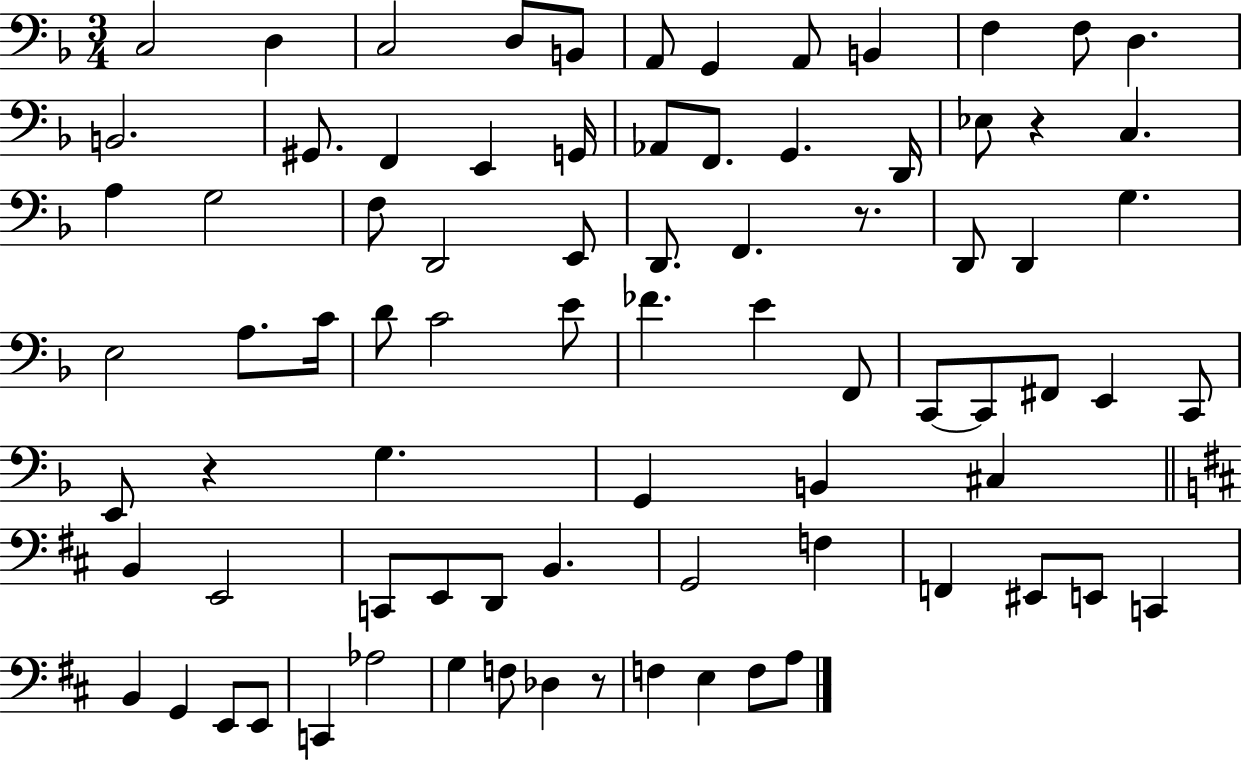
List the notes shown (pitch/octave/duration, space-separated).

C3/h D3/q C3/h D3/e B2/e A2/e G2/q A2/e B2/q F3/q F3/e D3/q. B2/h. G#2/e. F2/q E2/q G2/s Ab2/e F2/e. G2/q. D2/s Eb3/e R/q C3/q. A3/q G3/h F3/e D2/h E2/e D2/e. F2/q. R/e. D2/e D2/q G3/q. E3/h A3/e. C4/s D4/e C4/h E4/e Fb4/q. E4/q F2/e C2/e C2/e F#2/e E2/q C2/e E2/e R/q G3/q. G2/q B2/q C#3/q B2/q E2/h C2/e E2/e D2/e B2/q. G2/h F3/q F2/q E#2/e E2/e C2/q B2/q G2/q E2/e E2/e C2/q Ab3/h G3/q F3/e Db3/q R/e F3/q E3/q F3/e A3/e